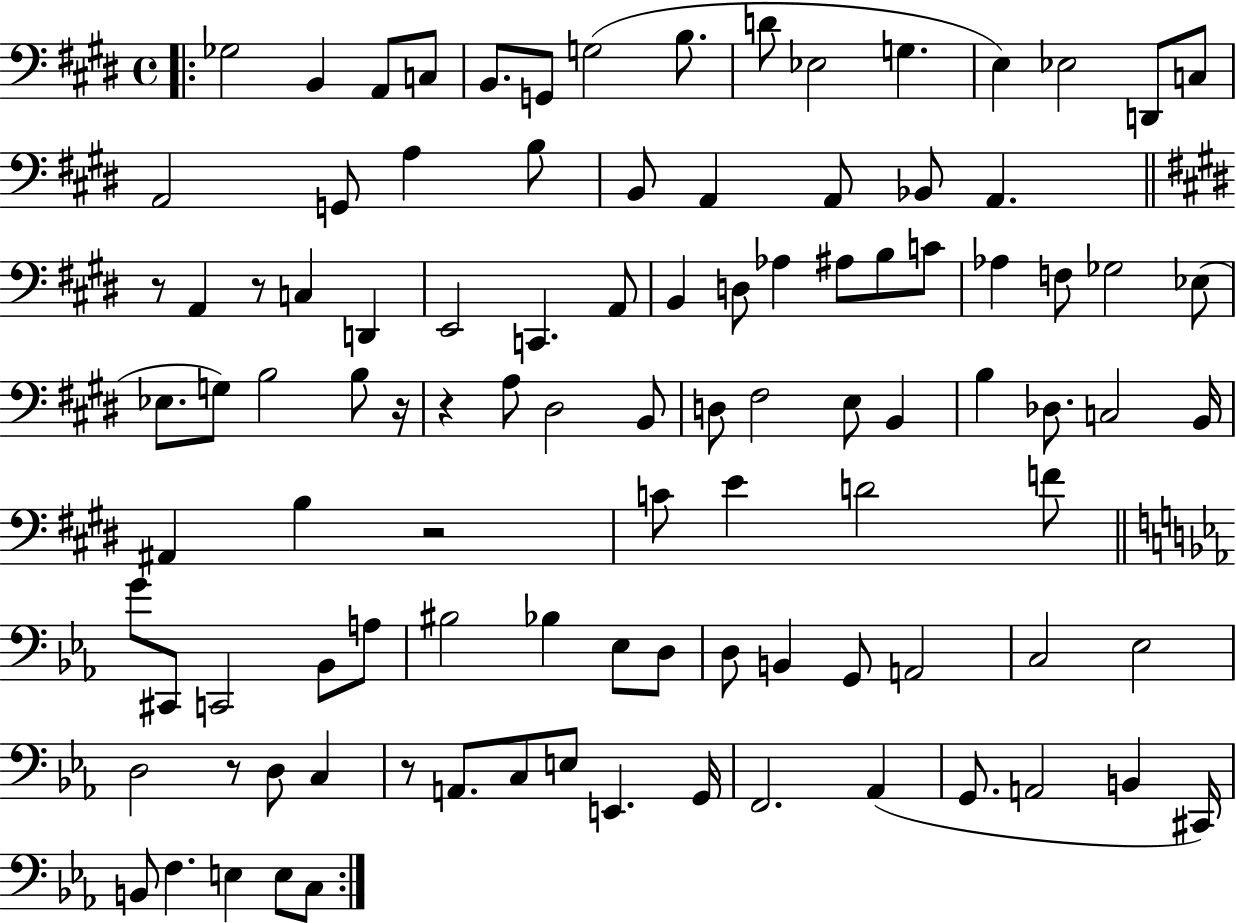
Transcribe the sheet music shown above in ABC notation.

X:1
T:
M:C
L:1/8
K:E clef=bass
|: _G,4 B,,2 A,, =C, | B,,3/2 =G,, (=G,4 B,3/2 | =D _E,4 =G,3 | E,2) _E,4 =D,, =C, |
A,,4 =G,, A,2 B, | B,, A,,2 A,, _B,, A,,3 ||
K:E clef=bass
z A,,2 z =C,2 =D,,2 | E,,4 =C,,3 A,, | B,,2 =D, _A,2 ^A, B, =C | _A,2 =F, _G,4 (_E, |
_E,3/2 =G,) B,4 B, z/2 | z2 A, D,4 B,, | =D, F,4 E, B,,2 | B,2 _D,3/2 =C,4 B,,/2 |
^A,,2 B,2 z4 | =C E2 =D4 =F ||
K:Cm clef=bass
G ^C,, =C,,4 B,, =A, | ^B,4 _B,2 E, D, | D, =B,,2 G,, =A,,4 | C,4 E,4 |
D,4 z D, C,2 | z =A,,3/2 C, =E, =E,,3 G,,/2 | F,,6 (A,,2 | G,,3/2 =A,,4 =B,,2 ^C,,/2) |
=B,, F,3 =E,2 =E, C, :|